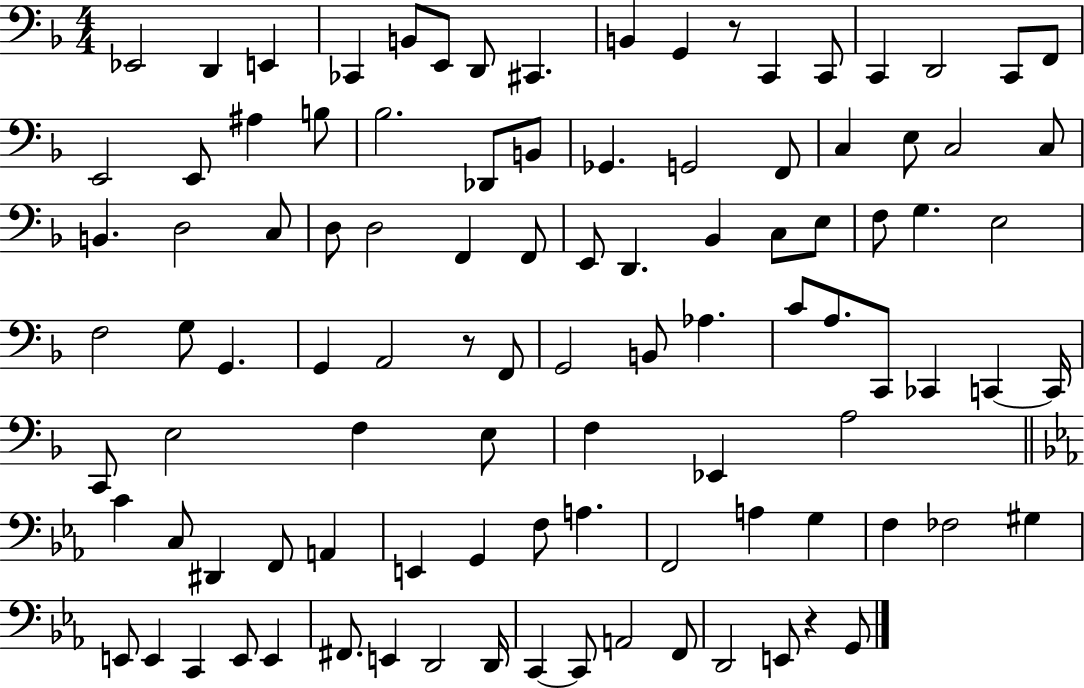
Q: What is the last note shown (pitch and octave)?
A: G2